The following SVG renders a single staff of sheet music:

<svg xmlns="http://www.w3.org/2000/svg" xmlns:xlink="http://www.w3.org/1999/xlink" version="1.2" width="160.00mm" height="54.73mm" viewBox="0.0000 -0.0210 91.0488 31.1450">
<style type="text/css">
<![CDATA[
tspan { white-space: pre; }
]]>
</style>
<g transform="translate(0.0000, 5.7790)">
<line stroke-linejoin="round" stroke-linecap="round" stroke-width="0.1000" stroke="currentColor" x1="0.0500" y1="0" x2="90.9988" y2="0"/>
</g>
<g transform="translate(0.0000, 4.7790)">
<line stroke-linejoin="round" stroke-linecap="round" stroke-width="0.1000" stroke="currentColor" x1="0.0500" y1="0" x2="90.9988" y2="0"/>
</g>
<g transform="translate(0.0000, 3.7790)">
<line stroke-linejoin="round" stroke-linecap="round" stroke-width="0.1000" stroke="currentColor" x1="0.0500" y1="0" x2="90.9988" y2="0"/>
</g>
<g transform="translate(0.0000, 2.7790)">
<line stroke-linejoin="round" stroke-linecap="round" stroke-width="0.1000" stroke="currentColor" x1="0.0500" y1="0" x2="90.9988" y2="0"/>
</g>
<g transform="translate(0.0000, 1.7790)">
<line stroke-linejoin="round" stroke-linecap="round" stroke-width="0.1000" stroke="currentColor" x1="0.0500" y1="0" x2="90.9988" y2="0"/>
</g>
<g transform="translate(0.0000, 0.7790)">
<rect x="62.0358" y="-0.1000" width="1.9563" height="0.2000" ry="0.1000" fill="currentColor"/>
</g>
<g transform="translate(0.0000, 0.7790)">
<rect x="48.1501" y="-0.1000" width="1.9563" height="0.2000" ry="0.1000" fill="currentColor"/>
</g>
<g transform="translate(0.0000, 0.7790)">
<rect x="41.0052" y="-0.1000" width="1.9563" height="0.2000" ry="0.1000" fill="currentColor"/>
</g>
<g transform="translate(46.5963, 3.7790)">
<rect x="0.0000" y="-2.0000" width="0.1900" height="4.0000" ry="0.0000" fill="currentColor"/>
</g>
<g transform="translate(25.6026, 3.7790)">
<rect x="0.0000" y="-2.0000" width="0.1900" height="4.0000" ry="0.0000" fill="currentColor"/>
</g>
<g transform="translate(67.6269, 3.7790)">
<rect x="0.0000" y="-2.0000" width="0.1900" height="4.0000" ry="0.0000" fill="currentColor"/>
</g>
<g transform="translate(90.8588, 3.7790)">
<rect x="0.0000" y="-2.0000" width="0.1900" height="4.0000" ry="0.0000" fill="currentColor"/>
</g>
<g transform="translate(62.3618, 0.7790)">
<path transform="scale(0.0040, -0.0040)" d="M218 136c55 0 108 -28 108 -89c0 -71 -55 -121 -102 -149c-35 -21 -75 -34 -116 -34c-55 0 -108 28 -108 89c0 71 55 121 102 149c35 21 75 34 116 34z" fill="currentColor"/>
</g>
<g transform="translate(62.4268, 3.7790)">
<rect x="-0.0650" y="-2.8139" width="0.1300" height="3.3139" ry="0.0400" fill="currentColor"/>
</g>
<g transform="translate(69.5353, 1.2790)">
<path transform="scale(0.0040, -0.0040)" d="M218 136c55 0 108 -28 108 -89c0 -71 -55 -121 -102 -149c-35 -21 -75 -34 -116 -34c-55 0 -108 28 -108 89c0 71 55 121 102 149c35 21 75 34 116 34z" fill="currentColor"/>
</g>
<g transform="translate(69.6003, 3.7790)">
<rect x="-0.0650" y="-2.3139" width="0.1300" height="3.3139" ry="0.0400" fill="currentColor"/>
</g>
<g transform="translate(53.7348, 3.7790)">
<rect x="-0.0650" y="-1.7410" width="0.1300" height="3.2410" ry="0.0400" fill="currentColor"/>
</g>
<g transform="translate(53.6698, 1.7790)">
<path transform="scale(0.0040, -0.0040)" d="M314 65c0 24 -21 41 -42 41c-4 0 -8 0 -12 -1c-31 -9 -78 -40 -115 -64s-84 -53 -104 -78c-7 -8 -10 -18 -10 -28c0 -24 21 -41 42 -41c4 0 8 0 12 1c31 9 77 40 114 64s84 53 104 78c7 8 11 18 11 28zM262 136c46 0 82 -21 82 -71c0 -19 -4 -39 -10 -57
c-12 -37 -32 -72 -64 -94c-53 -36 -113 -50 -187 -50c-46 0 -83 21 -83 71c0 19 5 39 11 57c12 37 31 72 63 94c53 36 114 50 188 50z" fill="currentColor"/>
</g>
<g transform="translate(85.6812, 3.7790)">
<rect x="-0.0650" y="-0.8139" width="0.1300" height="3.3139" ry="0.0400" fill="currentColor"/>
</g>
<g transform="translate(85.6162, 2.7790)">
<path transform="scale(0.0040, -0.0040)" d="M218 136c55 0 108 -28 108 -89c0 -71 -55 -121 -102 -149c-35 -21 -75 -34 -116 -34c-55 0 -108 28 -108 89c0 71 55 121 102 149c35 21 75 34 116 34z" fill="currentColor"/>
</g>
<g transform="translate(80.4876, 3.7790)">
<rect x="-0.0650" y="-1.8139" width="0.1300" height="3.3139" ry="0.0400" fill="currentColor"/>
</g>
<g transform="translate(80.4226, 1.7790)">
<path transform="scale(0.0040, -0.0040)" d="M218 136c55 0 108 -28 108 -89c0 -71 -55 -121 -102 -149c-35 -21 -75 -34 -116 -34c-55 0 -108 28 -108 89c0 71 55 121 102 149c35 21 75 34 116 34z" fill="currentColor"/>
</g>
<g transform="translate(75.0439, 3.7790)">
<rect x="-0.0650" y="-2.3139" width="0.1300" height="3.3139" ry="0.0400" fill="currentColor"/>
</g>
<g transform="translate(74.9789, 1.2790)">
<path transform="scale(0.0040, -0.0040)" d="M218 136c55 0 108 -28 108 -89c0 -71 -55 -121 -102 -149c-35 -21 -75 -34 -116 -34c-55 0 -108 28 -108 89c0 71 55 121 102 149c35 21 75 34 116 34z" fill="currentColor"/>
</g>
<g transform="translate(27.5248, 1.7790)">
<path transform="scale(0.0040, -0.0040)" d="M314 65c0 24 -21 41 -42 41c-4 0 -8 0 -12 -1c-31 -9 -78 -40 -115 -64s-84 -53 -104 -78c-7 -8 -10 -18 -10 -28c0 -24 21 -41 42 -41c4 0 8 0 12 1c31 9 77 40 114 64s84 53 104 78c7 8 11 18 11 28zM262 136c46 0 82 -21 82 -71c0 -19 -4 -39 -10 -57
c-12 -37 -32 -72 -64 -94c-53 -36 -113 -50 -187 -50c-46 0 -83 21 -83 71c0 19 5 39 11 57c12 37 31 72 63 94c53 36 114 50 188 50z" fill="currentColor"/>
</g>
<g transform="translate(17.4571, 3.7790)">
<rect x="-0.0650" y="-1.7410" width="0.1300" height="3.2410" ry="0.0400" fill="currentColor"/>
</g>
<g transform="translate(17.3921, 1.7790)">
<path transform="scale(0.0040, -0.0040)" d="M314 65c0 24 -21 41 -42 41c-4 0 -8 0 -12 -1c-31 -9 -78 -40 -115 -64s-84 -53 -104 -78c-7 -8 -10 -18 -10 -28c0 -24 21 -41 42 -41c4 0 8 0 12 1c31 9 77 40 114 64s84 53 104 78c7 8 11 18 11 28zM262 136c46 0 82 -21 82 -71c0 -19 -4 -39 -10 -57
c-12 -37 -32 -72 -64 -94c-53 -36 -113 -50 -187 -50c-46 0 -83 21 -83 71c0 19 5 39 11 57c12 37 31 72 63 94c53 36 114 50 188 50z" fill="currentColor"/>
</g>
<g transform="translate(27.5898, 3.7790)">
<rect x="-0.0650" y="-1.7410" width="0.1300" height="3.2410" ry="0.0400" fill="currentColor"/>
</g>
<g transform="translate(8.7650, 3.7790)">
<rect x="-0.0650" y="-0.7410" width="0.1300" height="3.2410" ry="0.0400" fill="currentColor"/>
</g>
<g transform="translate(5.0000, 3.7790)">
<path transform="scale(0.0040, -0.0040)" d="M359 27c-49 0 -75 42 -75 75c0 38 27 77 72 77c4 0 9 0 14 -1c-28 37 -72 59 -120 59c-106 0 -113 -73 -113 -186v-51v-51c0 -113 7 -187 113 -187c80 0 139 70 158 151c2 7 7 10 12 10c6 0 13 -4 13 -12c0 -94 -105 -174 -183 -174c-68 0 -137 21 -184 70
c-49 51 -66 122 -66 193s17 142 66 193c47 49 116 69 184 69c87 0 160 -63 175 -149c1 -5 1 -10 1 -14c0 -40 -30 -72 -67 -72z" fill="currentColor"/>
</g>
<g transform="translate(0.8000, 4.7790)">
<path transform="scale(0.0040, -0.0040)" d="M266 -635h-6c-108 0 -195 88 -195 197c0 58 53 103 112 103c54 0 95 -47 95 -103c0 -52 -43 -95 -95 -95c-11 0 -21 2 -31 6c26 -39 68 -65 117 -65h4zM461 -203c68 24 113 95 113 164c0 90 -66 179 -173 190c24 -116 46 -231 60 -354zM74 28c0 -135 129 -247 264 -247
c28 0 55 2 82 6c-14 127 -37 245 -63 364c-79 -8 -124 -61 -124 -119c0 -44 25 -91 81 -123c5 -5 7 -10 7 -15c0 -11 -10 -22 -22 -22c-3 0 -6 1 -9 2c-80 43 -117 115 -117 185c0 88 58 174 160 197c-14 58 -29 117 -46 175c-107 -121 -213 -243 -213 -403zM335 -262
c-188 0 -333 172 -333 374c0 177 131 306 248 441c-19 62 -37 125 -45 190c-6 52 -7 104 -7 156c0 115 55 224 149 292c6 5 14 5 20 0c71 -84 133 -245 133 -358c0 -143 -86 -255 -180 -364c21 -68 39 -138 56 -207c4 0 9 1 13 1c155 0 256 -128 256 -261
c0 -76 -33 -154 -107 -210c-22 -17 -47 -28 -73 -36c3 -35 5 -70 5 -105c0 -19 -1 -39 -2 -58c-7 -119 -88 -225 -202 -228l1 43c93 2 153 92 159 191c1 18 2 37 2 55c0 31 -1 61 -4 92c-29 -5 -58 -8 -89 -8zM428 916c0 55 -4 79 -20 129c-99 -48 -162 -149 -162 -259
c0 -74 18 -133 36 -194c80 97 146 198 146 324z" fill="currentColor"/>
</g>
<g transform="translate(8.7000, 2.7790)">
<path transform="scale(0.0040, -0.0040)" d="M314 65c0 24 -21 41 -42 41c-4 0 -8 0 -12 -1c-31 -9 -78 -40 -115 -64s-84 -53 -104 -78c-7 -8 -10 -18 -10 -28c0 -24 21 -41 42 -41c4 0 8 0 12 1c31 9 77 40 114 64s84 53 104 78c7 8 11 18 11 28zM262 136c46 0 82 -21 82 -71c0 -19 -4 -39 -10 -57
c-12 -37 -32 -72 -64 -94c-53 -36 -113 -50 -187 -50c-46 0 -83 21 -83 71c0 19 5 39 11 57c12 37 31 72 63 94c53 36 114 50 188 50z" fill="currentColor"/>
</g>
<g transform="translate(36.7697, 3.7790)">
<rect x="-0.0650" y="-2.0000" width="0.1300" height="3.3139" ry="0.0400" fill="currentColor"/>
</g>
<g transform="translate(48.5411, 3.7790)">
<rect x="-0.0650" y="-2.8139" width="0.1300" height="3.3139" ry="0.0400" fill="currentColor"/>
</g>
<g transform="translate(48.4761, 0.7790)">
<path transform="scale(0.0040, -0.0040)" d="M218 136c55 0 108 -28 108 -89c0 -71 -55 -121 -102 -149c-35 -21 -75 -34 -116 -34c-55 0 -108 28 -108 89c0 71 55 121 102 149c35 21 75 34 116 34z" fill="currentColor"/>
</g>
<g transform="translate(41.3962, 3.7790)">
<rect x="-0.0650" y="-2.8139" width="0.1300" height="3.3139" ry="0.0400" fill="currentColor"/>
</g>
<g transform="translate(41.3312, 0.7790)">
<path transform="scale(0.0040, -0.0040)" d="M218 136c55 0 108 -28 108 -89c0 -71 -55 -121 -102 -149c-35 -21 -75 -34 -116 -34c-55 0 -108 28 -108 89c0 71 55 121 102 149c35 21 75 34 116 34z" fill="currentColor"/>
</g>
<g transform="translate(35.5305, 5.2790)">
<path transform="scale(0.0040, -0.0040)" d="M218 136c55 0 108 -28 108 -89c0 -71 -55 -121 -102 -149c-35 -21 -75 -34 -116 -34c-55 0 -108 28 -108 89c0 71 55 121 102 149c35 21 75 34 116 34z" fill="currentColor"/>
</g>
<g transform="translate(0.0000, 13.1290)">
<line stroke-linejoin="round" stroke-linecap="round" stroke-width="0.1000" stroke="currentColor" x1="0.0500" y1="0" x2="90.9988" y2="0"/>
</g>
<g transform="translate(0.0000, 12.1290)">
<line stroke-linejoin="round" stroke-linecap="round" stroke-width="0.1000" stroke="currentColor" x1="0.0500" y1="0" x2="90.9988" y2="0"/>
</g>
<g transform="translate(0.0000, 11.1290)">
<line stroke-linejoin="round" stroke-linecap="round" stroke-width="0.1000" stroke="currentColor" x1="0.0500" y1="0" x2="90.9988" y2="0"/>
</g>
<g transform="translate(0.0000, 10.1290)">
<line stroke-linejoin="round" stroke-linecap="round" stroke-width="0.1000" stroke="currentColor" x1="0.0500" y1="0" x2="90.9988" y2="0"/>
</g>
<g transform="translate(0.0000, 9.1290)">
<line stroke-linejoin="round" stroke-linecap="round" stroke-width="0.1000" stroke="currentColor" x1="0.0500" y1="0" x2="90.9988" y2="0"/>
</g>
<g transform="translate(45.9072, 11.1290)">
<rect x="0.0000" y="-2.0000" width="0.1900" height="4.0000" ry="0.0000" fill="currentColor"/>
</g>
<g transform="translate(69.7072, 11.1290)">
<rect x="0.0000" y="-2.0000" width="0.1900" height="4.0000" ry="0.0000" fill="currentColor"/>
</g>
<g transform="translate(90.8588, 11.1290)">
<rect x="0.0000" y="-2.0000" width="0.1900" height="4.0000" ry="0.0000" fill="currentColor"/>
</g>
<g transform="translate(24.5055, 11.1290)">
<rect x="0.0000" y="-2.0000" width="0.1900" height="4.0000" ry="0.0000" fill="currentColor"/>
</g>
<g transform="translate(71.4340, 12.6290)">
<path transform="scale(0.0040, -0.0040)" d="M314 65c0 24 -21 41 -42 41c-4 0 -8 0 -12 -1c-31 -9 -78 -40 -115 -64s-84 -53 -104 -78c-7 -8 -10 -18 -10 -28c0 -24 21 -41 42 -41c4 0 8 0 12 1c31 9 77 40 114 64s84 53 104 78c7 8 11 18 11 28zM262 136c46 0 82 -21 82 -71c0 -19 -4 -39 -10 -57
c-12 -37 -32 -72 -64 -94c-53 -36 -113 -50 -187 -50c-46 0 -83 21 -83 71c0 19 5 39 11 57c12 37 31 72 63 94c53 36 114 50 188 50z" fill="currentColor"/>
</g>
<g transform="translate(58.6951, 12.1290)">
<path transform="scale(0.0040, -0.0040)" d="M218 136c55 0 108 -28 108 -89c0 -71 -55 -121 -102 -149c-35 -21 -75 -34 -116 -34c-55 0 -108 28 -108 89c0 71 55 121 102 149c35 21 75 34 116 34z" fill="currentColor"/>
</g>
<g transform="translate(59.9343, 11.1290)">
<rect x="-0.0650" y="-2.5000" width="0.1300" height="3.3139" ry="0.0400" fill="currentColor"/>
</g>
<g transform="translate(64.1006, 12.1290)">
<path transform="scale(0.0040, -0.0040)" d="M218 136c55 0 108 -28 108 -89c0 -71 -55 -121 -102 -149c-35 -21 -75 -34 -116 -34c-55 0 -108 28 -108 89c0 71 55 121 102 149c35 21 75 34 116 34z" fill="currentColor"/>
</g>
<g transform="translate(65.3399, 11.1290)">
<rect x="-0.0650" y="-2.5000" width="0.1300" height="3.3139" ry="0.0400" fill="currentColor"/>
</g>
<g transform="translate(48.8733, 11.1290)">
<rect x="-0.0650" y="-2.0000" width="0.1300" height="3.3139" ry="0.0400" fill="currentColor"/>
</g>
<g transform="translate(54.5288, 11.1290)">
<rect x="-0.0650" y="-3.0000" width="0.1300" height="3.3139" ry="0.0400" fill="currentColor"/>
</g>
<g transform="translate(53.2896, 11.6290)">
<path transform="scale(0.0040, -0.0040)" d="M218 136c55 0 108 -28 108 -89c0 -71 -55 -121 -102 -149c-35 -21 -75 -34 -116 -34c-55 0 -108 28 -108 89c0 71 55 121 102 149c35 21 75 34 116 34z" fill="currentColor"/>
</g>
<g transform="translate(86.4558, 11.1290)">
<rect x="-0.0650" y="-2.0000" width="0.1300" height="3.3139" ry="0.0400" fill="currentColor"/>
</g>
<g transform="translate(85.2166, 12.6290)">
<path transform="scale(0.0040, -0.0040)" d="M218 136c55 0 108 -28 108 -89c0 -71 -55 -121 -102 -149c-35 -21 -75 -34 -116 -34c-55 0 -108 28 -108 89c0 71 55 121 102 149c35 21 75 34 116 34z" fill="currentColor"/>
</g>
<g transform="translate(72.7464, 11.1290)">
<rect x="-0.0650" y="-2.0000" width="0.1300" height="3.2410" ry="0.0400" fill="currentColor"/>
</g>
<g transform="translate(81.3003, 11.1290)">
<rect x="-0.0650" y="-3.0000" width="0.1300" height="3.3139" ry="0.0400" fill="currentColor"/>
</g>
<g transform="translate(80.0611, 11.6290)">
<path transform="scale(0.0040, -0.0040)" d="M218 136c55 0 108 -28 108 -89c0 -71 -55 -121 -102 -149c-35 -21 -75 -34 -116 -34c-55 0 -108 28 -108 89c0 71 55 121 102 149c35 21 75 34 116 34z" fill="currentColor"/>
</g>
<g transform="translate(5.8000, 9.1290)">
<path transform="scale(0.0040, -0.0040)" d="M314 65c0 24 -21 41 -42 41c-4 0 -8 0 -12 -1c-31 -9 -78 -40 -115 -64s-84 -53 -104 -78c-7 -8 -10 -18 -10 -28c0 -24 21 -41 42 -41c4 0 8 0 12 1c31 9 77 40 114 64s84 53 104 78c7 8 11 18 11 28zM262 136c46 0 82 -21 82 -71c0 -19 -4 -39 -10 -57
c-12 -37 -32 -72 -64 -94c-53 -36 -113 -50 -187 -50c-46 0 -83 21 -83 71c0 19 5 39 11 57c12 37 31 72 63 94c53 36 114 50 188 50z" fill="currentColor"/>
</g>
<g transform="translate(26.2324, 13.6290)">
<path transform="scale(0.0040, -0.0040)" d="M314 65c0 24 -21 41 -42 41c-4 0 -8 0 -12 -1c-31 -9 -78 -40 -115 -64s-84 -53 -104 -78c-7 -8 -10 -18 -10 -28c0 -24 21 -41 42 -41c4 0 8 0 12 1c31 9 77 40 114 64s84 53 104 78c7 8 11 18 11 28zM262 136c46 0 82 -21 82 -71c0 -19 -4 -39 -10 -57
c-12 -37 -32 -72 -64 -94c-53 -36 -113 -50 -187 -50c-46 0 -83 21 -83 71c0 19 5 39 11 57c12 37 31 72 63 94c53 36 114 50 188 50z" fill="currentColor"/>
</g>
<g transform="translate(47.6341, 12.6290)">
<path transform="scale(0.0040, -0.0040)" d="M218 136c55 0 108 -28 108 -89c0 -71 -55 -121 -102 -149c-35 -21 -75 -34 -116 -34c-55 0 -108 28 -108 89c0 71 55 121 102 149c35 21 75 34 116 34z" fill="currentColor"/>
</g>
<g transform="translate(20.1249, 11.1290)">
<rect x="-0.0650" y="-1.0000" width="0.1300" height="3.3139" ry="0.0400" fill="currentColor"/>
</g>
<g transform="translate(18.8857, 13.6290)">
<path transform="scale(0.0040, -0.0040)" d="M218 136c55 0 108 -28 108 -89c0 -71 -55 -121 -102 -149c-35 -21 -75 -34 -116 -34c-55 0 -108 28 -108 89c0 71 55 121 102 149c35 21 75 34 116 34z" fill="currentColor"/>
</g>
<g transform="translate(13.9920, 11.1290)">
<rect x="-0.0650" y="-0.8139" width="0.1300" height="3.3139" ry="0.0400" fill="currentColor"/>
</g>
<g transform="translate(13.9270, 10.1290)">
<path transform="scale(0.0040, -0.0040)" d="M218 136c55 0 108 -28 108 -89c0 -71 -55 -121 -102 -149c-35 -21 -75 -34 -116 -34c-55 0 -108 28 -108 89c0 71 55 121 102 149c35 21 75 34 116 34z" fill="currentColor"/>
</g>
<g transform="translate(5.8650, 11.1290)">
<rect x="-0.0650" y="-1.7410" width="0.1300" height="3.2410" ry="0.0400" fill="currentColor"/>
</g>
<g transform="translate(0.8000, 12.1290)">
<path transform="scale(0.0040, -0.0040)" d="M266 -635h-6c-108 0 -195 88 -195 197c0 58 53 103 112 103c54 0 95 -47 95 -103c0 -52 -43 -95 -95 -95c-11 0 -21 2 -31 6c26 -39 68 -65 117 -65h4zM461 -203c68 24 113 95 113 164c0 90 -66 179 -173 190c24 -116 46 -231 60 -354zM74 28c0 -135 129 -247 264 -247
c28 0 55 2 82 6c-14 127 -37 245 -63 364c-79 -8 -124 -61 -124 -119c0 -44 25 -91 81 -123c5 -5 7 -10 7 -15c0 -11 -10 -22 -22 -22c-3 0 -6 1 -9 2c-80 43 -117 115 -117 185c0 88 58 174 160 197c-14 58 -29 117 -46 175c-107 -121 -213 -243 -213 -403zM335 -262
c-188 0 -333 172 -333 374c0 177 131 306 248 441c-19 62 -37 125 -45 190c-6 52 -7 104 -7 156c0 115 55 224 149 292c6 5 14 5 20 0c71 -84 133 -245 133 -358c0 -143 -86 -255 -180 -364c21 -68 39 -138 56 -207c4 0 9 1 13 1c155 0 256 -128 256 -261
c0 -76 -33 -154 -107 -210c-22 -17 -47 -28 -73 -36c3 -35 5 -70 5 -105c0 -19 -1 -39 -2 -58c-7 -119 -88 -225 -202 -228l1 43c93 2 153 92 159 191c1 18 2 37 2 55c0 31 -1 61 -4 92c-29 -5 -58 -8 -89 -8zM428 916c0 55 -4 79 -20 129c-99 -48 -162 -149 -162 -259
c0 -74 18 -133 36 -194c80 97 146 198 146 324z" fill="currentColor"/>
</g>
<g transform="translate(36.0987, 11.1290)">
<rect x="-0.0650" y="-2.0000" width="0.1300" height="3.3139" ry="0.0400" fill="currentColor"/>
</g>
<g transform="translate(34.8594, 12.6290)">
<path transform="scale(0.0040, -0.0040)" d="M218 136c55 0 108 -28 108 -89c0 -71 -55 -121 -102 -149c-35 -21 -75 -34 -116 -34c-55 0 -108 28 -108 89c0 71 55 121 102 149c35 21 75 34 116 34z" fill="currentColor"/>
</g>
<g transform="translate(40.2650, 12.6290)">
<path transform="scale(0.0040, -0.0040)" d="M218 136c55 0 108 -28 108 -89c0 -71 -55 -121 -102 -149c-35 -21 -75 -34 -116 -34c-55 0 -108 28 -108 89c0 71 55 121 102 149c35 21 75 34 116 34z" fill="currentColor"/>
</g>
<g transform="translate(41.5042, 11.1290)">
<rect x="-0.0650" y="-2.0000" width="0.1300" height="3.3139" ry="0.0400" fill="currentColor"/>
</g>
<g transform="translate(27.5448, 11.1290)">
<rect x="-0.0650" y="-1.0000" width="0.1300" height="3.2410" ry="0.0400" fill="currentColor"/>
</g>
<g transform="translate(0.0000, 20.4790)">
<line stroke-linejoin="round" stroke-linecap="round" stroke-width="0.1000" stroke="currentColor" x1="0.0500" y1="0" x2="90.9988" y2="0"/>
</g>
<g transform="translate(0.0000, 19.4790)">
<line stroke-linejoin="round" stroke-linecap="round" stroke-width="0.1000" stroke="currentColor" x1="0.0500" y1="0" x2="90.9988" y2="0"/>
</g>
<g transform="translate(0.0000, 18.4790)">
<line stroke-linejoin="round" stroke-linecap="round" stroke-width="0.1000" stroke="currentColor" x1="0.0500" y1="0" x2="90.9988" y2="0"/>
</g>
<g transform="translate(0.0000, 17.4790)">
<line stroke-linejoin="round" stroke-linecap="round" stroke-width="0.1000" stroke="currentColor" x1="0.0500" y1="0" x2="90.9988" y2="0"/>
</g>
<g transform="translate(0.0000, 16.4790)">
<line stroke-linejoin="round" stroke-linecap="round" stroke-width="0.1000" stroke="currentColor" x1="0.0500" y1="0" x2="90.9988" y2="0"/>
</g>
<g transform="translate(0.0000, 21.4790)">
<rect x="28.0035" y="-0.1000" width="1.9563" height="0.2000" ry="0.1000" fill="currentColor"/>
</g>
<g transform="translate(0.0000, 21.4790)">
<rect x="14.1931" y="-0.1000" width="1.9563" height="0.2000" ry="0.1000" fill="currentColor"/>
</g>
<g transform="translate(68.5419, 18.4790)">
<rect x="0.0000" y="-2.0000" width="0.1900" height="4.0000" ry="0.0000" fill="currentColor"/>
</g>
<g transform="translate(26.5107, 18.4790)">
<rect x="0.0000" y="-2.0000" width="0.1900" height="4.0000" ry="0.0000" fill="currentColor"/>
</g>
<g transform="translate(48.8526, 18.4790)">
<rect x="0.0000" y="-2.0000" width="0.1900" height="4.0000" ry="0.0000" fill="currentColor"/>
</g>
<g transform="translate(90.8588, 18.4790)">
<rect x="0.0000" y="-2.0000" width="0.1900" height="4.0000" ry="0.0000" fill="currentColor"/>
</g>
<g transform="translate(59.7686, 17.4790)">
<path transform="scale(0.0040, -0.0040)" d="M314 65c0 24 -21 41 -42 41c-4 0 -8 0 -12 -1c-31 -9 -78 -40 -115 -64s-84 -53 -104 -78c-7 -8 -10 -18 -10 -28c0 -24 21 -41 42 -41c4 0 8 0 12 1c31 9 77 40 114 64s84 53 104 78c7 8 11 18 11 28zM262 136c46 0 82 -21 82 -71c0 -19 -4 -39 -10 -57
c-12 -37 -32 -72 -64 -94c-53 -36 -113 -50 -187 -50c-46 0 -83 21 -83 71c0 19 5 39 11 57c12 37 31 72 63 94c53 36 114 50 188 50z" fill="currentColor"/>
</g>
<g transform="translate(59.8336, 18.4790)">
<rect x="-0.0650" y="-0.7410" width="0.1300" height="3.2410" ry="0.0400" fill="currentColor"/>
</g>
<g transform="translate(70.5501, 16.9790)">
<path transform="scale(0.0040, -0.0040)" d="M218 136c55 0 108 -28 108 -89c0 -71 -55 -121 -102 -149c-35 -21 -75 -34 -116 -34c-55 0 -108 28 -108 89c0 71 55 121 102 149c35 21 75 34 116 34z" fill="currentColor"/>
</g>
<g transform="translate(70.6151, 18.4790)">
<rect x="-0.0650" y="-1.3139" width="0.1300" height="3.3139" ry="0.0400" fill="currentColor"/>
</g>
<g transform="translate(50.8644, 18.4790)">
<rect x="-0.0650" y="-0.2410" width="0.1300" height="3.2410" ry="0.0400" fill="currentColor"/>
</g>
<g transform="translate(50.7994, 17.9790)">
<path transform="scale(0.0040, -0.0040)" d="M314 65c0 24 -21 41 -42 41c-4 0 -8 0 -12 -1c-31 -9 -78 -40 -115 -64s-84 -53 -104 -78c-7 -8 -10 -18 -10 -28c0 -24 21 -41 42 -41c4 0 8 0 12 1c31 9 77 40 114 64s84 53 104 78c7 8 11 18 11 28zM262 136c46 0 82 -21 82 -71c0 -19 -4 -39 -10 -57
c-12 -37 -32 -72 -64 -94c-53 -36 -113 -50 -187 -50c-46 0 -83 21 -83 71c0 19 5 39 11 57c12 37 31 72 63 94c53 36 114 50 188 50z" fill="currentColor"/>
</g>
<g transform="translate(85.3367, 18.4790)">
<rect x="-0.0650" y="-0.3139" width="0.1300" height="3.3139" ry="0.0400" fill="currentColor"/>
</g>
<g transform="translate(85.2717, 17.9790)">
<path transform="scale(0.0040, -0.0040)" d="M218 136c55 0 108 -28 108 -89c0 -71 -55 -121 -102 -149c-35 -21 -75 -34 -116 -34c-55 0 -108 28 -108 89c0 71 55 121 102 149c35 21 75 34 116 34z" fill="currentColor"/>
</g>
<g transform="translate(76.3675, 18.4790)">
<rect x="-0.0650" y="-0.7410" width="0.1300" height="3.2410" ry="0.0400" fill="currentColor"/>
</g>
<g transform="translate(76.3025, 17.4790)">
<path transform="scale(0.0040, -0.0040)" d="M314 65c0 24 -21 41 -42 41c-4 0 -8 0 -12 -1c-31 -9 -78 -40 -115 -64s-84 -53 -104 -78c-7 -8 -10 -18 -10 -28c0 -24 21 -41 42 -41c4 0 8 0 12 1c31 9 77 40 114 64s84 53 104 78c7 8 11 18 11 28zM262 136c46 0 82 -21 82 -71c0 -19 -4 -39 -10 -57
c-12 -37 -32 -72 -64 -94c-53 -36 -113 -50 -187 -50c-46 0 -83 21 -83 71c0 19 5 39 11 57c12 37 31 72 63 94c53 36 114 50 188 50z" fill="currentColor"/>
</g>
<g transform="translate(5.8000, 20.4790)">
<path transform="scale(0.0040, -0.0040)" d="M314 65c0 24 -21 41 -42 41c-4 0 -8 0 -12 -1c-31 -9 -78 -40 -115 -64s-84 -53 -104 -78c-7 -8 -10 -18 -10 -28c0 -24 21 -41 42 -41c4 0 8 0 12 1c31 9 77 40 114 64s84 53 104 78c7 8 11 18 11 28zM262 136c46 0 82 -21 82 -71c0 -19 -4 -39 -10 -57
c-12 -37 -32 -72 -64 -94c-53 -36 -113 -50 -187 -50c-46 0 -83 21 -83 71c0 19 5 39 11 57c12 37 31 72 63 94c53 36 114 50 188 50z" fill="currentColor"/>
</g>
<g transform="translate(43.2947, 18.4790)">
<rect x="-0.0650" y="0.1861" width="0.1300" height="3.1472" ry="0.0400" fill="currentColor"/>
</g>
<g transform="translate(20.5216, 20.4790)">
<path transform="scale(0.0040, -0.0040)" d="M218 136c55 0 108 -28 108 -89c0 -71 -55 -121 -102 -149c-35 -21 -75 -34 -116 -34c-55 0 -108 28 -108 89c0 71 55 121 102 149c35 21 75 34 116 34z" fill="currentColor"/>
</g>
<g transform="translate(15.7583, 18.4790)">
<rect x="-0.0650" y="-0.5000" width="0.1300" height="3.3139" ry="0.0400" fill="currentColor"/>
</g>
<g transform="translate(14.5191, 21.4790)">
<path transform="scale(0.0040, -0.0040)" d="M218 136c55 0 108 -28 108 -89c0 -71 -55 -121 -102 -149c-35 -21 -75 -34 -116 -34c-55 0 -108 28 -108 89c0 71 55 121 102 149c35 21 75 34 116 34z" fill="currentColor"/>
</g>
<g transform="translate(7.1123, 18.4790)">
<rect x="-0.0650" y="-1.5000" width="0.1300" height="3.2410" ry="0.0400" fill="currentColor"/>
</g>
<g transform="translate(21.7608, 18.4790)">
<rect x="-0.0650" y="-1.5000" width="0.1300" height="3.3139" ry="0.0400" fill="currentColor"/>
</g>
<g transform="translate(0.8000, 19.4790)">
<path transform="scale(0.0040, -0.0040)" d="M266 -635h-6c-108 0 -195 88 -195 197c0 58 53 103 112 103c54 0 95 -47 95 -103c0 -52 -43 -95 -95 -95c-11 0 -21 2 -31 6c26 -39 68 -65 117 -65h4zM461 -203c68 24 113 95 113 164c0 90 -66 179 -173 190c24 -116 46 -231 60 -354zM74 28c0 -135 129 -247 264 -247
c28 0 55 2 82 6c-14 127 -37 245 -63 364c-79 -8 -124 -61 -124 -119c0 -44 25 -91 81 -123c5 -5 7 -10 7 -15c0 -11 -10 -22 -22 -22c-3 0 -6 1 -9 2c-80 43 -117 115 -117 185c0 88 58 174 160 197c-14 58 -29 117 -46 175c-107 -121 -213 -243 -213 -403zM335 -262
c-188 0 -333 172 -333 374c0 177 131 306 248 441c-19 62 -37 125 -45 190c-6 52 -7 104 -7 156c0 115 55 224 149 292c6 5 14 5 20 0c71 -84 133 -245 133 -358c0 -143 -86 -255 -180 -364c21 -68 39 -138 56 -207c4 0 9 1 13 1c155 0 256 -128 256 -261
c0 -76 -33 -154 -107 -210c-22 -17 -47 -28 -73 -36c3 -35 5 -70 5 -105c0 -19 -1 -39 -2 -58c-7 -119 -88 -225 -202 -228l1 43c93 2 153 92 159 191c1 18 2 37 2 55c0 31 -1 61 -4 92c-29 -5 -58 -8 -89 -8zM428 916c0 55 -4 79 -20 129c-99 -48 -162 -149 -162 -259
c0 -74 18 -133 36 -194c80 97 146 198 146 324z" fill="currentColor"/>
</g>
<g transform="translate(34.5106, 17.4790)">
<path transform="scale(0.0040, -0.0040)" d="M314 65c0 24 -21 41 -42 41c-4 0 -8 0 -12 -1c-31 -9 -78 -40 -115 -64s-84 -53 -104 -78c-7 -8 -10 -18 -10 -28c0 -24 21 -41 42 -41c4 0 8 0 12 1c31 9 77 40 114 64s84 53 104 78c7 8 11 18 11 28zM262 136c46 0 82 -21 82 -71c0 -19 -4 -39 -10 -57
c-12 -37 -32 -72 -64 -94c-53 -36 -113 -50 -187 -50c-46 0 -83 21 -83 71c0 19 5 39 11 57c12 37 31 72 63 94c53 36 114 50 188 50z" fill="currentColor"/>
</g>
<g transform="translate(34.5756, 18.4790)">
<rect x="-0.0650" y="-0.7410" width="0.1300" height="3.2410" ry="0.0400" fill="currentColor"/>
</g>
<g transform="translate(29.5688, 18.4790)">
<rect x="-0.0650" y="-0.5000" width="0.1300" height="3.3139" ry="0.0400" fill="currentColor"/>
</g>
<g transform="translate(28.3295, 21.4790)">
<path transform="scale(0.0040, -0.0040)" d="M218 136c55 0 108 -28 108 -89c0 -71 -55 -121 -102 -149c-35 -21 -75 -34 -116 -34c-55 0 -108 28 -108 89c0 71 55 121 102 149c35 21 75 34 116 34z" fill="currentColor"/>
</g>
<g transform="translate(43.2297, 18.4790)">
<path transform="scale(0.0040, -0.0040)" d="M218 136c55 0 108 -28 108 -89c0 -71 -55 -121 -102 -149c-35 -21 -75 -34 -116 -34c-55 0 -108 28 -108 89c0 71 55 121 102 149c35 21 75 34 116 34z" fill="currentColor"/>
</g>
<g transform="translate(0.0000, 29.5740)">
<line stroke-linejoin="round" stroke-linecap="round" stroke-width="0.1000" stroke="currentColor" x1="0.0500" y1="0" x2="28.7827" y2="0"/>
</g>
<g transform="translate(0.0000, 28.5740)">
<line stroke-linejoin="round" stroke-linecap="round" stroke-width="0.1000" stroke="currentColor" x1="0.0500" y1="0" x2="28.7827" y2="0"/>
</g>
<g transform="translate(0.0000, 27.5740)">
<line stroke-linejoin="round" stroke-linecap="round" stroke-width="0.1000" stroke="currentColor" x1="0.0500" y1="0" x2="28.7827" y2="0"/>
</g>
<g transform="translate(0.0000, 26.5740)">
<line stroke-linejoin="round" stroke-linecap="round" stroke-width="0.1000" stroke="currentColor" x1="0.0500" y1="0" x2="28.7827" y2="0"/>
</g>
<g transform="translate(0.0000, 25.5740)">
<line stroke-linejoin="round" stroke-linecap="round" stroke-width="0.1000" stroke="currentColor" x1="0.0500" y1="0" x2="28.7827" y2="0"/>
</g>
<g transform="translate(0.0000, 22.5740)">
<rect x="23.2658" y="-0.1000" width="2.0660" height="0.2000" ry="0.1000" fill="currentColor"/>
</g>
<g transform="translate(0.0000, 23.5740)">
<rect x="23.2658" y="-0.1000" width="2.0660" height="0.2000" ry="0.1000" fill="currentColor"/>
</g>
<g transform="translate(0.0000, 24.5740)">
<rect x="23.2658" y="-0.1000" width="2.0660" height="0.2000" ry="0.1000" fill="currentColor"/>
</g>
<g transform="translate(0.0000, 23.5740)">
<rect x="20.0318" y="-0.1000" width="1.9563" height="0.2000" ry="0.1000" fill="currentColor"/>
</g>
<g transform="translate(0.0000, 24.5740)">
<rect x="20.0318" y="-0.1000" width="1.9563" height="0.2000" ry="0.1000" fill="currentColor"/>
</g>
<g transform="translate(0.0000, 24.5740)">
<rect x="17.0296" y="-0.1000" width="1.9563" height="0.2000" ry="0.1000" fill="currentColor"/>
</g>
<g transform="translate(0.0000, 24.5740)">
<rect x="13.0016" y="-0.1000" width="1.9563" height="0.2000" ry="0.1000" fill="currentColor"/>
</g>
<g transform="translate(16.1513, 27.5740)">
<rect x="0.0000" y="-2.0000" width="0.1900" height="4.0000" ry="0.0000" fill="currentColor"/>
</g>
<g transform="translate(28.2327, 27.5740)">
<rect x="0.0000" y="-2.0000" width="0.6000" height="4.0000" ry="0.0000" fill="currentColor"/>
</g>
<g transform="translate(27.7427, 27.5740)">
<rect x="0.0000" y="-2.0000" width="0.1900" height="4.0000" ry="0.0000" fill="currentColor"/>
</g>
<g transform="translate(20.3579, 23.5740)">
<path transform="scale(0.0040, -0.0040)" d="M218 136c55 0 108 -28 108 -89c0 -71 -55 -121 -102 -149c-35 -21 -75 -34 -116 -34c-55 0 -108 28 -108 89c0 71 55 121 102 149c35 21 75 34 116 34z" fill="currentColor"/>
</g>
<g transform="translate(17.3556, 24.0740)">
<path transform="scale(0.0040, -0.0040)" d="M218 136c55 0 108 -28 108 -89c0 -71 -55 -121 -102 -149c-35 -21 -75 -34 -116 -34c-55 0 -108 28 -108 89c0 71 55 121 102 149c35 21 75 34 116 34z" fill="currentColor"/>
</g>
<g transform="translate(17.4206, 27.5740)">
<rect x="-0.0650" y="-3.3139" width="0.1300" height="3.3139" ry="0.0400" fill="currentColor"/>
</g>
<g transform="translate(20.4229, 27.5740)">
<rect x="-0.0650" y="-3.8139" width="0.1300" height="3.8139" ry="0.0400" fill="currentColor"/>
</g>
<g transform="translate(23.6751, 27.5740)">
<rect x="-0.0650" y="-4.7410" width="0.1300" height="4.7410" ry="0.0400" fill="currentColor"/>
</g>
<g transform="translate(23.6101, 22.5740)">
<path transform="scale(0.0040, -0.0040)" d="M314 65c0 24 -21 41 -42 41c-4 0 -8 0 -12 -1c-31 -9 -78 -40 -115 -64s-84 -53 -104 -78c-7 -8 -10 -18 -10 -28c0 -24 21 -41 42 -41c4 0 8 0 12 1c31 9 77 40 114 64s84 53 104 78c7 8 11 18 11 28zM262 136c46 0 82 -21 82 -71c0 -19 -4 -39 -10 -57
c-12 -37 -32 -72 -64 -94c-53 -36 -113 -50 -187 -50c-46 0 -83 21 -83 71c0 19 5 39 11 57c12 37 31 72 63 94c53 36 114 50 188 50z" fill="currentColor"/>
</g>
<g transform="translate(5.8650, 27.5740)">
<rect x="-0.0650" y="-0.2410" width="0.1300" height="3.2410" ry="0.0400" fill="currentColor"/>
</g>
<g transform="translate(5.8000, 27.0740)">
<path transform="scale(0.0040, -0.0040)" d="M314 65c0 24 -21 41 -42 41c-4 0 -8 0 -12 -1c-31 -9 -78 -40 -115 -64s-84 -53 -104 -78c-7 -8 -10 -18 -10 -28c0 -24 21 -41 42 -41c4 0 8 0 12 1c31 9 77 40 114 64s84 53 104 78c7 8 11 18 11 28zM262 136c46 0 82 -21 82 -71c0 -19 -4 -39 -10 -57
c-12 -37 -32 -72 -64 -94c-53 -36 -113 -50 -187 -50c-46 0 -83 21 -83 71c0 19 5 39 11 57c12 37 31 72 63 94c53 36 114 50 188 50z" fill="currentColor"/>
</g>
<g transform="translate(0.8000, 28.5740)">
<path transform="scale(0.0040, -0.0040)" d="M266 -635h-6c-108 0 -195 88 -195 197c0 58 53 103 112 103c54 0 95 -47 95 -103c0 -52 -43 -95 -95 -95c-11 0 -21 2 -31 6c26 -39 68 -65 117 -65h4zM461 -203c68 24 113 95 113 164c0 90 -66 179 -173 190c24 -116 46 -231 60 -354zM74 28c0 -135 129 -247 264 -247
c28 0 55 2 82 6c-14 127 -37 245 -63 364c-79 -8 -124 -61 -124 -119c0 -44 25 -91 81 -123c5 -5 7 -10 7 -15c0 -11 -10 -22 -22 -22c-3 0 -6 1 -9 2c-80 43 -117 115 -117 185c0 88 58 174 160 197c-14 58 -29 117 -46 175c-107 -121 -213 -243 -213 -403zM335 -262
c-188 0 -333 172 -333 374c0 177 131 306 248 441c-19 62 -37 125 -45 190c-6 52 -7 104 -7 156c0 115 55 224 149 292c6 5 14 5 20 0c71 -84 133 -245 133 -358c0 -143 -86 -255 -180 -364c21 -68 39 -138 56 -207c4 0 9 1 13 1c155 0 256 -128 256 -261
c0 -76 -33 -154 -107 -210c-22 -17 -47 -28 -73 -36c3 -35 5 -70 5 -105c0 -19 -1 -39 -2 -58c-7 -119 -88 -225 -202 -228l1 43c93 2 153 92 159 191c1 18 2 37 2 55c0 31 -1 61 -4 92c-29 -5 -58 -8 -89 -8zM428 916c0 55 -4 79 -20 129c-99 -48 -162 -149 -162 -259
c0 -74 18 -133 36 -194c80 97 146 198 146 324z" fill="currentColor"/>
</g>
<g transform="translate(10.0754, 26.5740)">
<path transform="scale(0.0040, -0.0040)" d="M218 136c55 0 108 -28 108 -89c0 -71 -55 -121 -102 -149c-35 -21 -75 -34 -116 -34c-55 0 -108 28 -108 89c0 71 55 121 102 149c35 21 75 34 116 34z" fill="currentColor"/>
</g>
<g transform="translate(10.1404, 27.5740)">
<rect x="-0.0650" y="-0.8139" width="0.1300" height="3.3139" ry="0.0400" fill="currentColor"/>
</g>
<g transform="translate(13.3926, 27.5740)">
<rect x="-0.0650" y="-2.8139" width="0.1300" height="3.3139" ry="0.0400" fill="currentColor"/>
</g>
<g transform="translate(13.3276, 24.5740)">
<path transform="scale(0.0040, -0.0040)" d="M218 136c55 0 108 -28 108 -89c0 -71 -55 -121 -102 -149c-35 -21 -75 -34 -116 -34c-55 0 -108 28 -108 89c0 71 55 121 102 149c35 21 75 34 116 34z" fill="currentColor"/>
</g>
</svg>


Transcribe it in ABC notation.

X:1
T:
M:C
L:1/8
K:C
d4 f4 | f4 F2 a2 | a2 f4 a2 | g2 g2 f2 d2 |
f4 d2 D2 | D4 F2 F2 | F2 A2 G2 G2 | F4 A2 F2 |
E4 C2 E2 | C2 d4 B2 | c4 d4 | e2 d4 c2 |
c4 d2 a2 | b2 c'2 e'4 |]